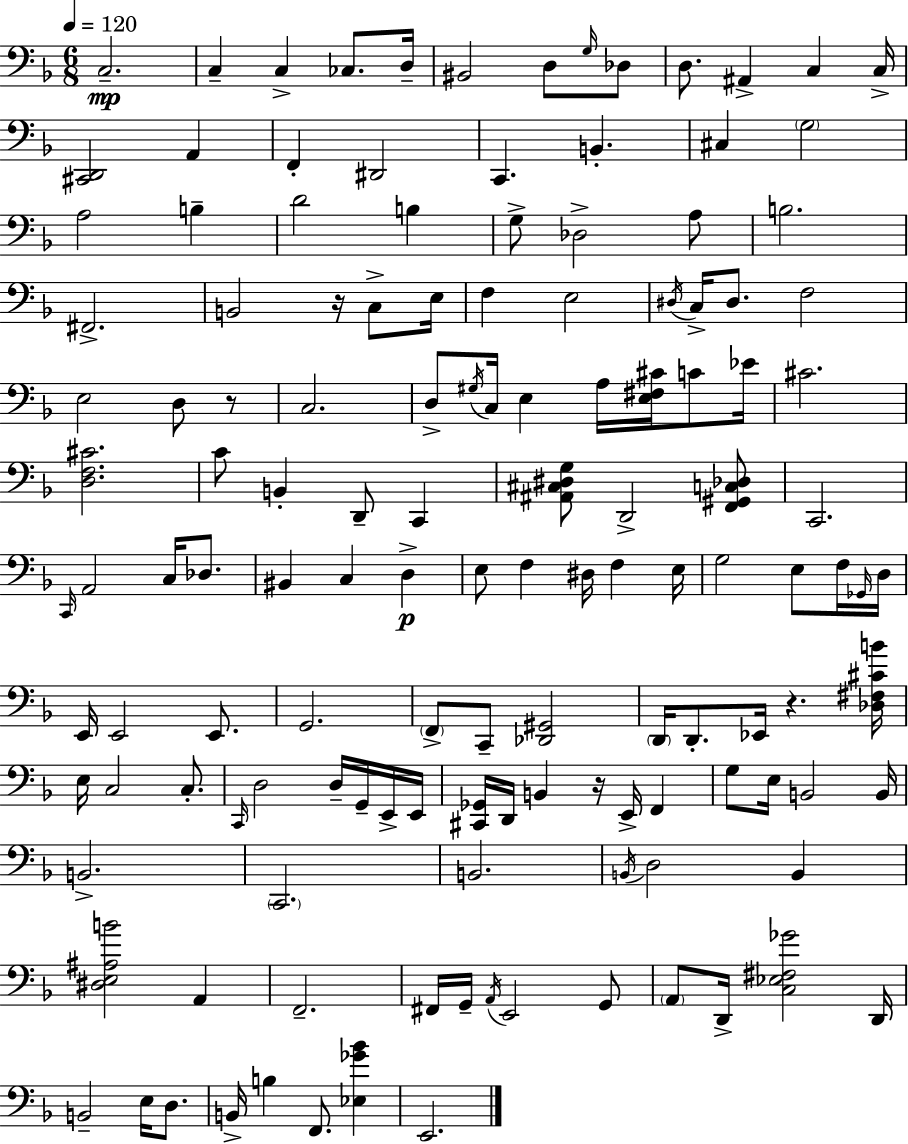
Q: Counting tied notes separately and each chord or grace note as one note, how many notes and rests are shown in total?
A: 136